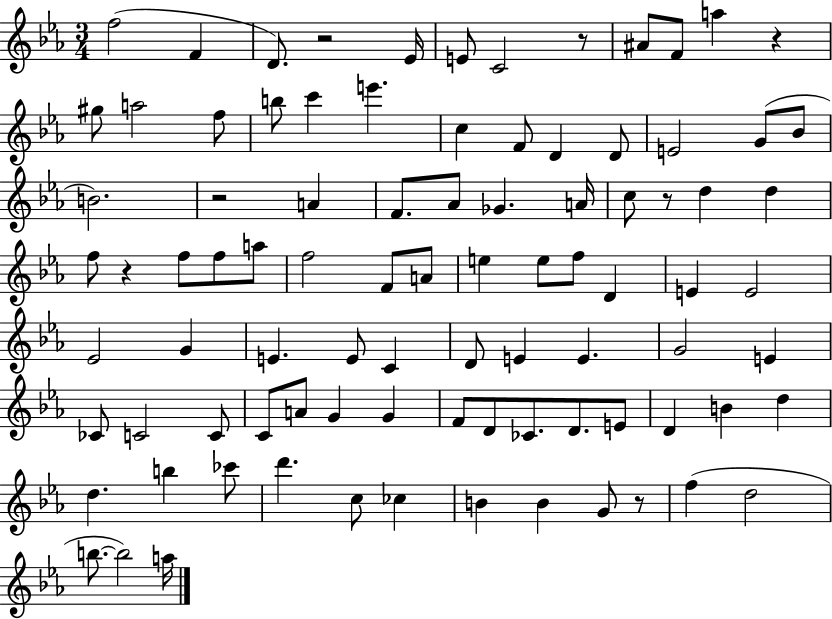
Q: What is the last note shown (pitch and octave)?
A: A5